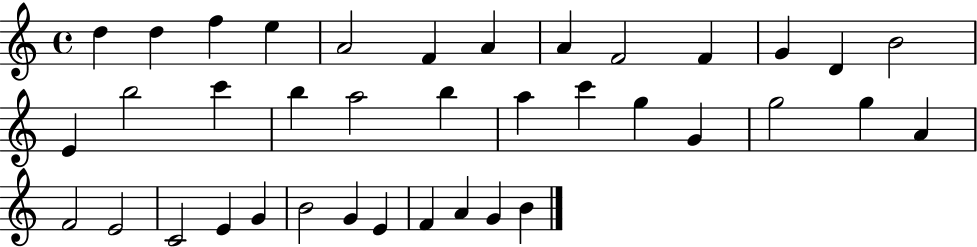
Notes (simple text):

D5/q D5/q F5/q E5/q A4/h F4/q A4/q A4/q F4/h F4/q G4/q D4/q B4/h E4/q B5/h C6/q B5/q A5/h B5/q A5/q C6/q G5/q G4/q G5/h G5/q A4/q F4/h E4/h C4/h E4/q G4/q B4/h G4/q E4/q F4/q A4/q G4/q B4/q